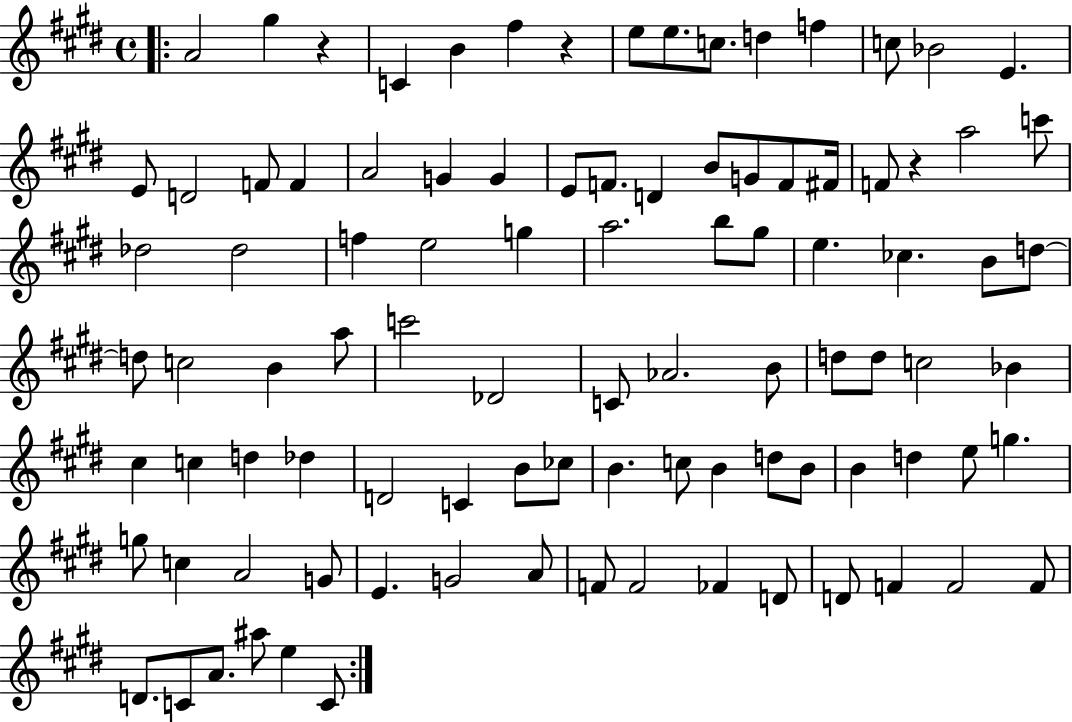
{
  \clef treble
  \time 4/4
  \defaultTimeSignature
  \key e \major
  \repeat volta 2 { \bar ".|:" a'2 gis''4 r4 | c'4 b'4 fis''4 r4 | e''8 e''8. c''8. d''4 f''4 | c''8 bes'2 e'4. | \break e'8 d'2 f'8 f'4 | a'2 g'4 g'4 | e'8 f'8. d'4 b'8 g'8 f'8 fis'16 | f'8 r4 a''2 c'''8 | \break des''2 des''2 | f''4 e''2 g''4 | a''2. b''8 gis''8 | e''4. ces''4. b'8 d''8~ | \break d''8 c''2 b'4 a''8 | c'''2 des'2 | c'8 aes'2. b'8 | d''8 d''8 c''2 bes'4 | \break cis''4 c''4 d''4 des''4 | d'2 c'4 b'8 ces''8 | b'4. c''8 b'4 d''8 b'8 | b'4 d''4 e''8 g''4. | \break g''8 c''4 a'2 g'8 | e'4. g'2 a'8 | f'8 f'2 fes'4 d'8 | d'8 f'4 f'2 f'8 | \break d'8. c'8 a'8. ais''8 e''4 c'8 | }
}